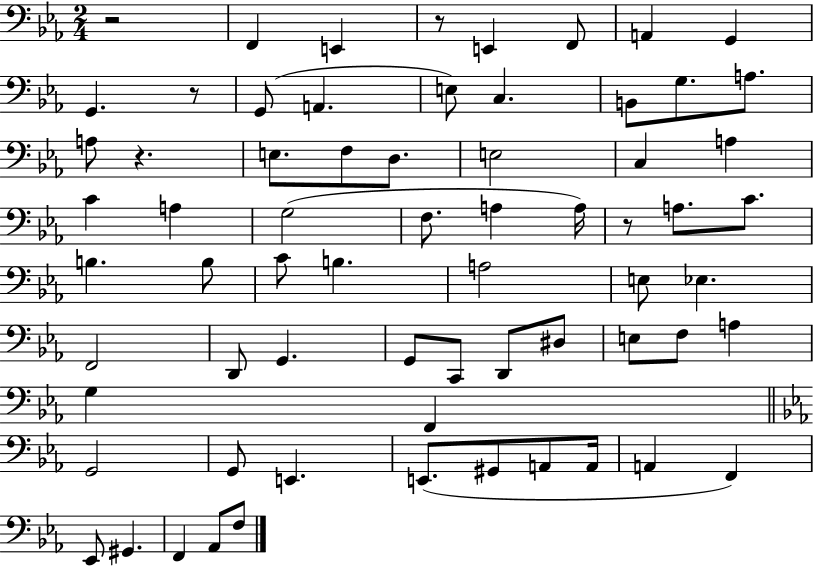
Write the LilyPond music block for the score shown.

{
  \clef bass
  \numericTimeSignature
  \time 2/4
  \key ees \major
  r2 | f,4 e,4 | r8 e,4 f,8 | a,4 g,4 | \break g,4. r8 | g,8( a,4. | e8) c4. | b,8 g8. a8. | \break a8 r4. | e8. f8 d8. | e2 | c4 a4 | \break c'4 a4 | g2( | f8. a4 a16) | r8 a8. c'8. | \break b4. b8 | c'8 b4. | a2 | e8 ees4. | \break f,2 | d,8 g,4. | g,8 c,8 d,8 dis8 | e8 f8 a4 | \break g4 f,4 | \bar "||" \break \key c \minor g,2 | g,8 e,4. | e,8.( gis,8 a,8 a,16 | a,4 f,4) | \break ees,8 gis,4. | f,4 aes,8 f8 | \bar "|."
}